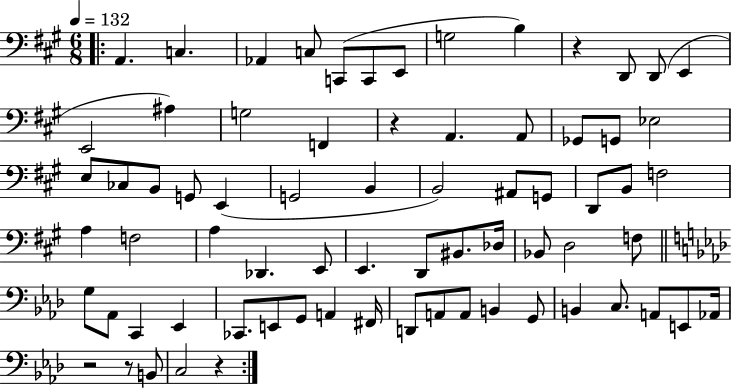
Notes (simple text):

A2/q. C3/q. Ab2/q C3/e C2/e C2/e E2/e G3/h B3/q R/q D2/e D2/e E2/q E2/h A#3/q G3/h F2/q R/q A2/q. A2/e Gb2/e G2/e Eb3/h E3/e Cb3/e B2/e G2/e E2/q G2/h B2/q B2/h A#2/e G2/e D2/e B2/e F3/h A3/q F3/h A3/q Db2/q. E2/e E2/q. D2/e B#2/e. Db3/s Bb2/e D3/h F3/e G3/e Ab2/e C2/q Eb2/q Cb2/e. E2/e G2/e A2/q F#2/s D2/e A2/e A2/e B2/q G2/e B2/q C3/e. A2/e E2/e Ab2/s R/h R/e B2/e C3/h R/q